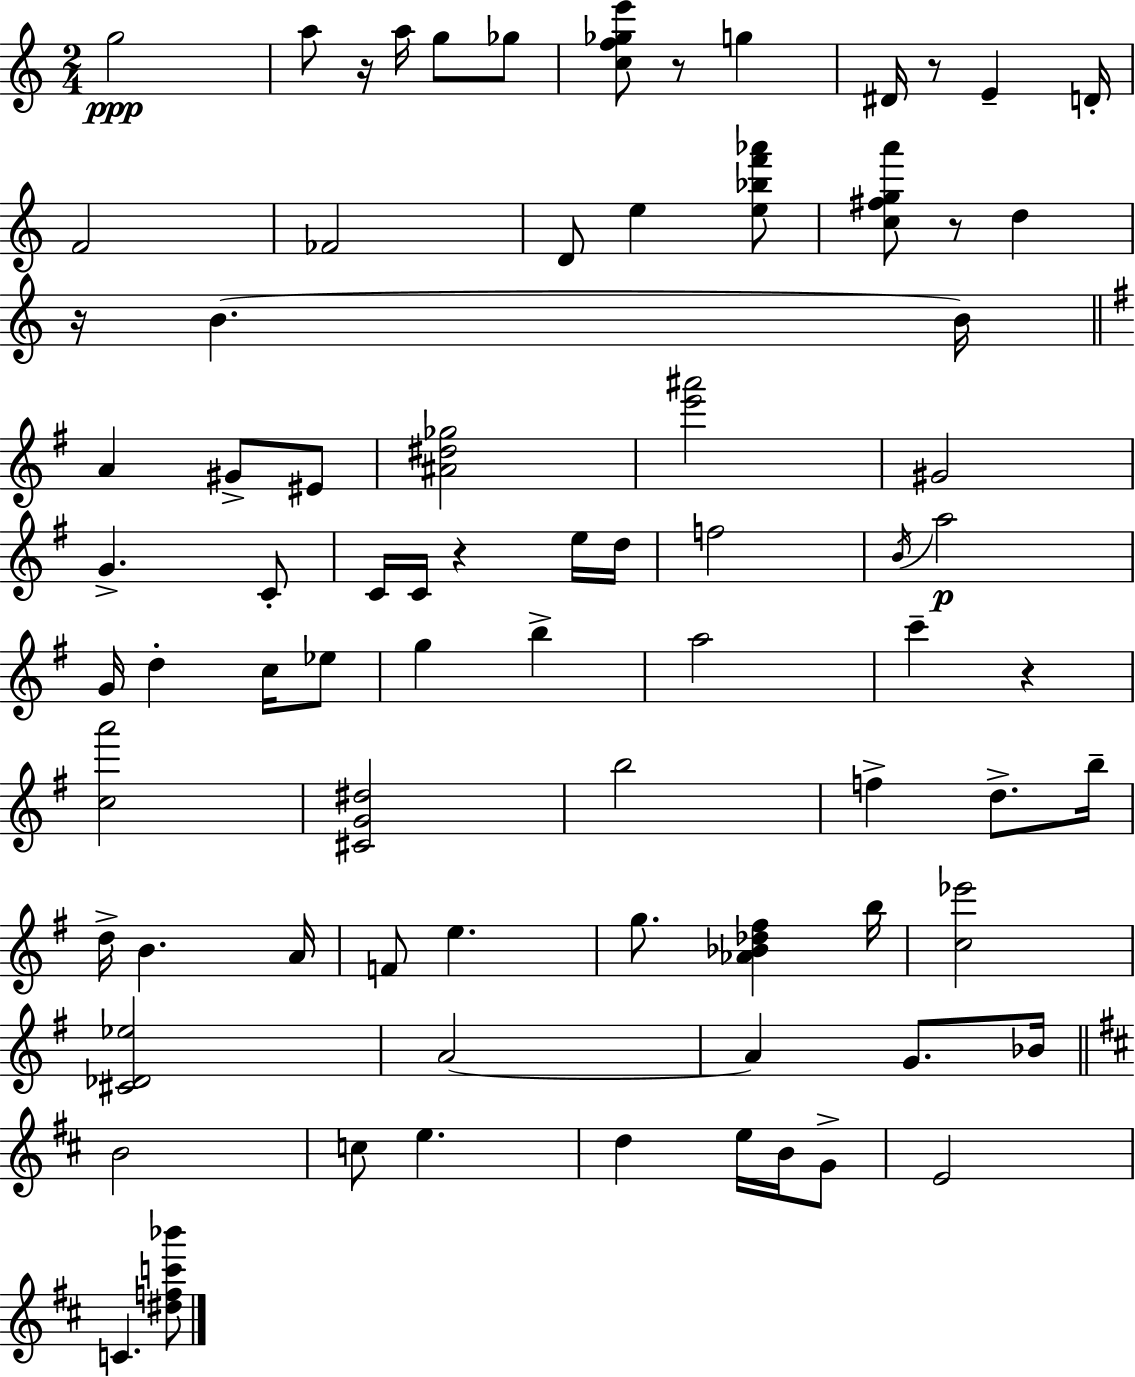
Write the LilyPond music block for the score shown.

{
  \clef treble
  \numericTimeSignature
  \time 2/4
  \key c \major
  g''2\ppp | a''8 r16 a''16 g''8 ges''8 | <c'' f'' ges'' e'''>8 r8 g''4 | dis'16 r8 e'4-- d'16-. | \break f'2 | fes'2 | d'8 e''4 <e'' bes'' f''' aes'''>8 | <c'' fis'' g'' a'''>8 r8 d''4 | \break r16 b'4.~ b'16 | \bar "||" \break \key g \major a'4 gis'8-> eis'8 | <ais' dis'' ges''>2 | <e''' ais'''>2 | gis'2 | \break g'4.-> c'8-. | c'16 c'16 r4 e''16 d''16 | f''2 | \acciaccatura { b'16 } a''2\p | \break g'16 d''4-. c''16 ees''8 | g''4 b''4-> | a''2 | c'''4-- r4 | \break <c'' a'''>2 | <cis' g' dis''>2 | b''2 | f''4-> d''8.-> b''16-- | \break d''16-> b'4. a'16 | f'8 e''4. | g''8. <aes' bes' des'' fis''>4 b''16 | <c'' ees'''>2 | \break <cis' des' ees''>2 | a'2~ | a'4 g'8. bes'16 | \bar "||" \break \key b \minor b'2 | c''8 e''4. | d''4 e''16 b'16 g'8-> | e'2 | \break c'4. <dis'' f'' c''' bes'''>8 | \bar "|."
}